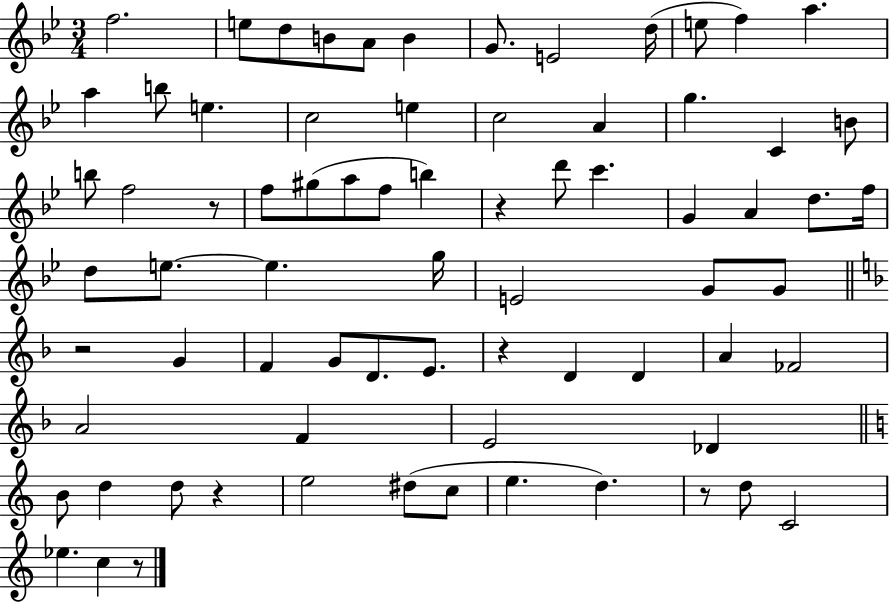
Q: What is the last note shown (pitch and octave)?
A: C5